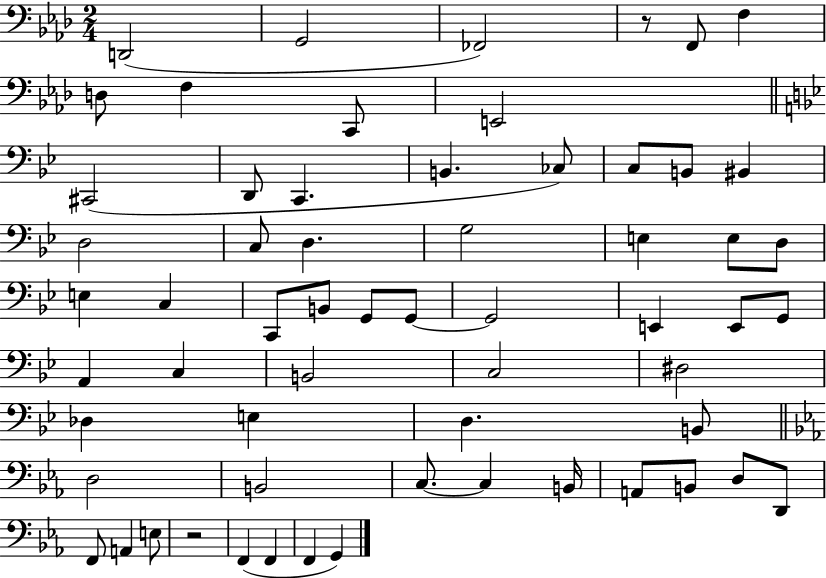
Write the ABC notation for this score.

X:1
T:
M:2/4
L:1/8
K:Ab clef=bass
(=D,,4 | G,,4 | _F,,4) | z F,, F,2 |
=D, F,2 C,, | =E,,4 ||
K:Bb clef=bass
(^C,,4 | D,, C,,3 | =B,,3 _C,) | C, =B,, ^B,,2 |
D,4 | C, D,3 | G,4 | =E,2 =E, D, |
=E,2 C,2 | C,, =B,, G,, G,,- | G,,4 | =E,,2 =E,, G,, |
A,,2 C,2 | =B,,4 | C,4 | ^D,4 |
_D,2 =E,2 | D,3 =B,, ||
K:Eb clef=bass
D,4 | =B,,4 | C,3/2- C,2 =B,,/2 | =A,, =B,, D, D,, |
F,, =A,,2 =E, | z4 | (F,,2 F,,2 | F,,2 G,,2) |]